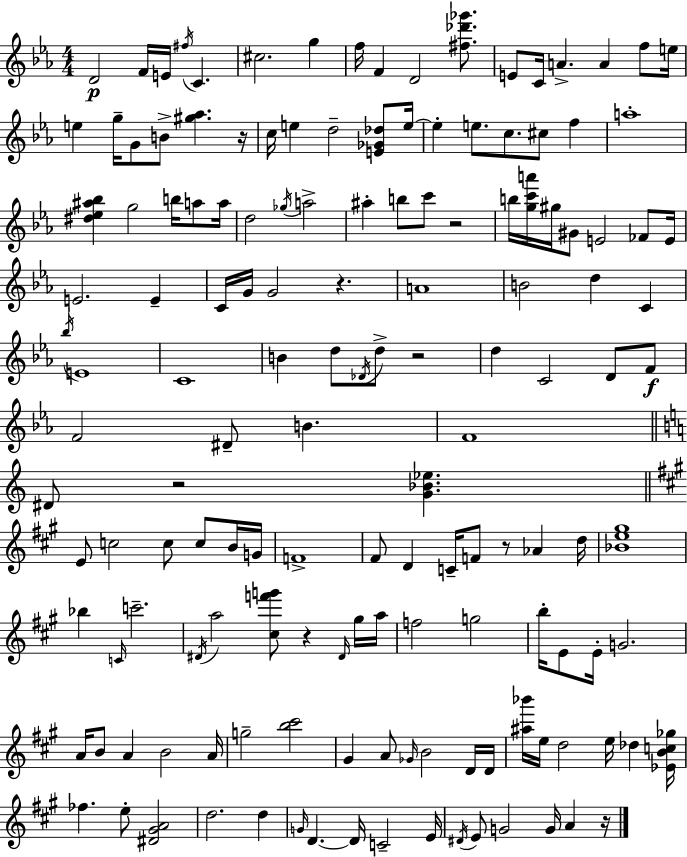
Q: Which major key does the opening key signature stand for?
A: Eb major